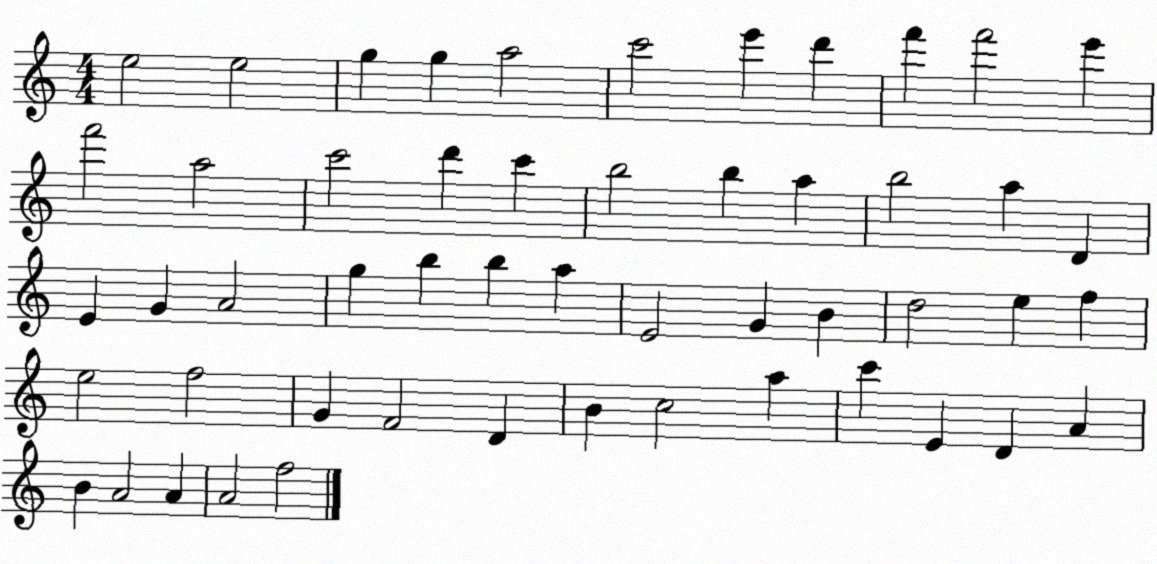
X:1
T:
M:4/4
L:1/8
K:C
e4 e4 | g2 g2 a4 | c'4 e'2 d'2 | f'2 f'4 e'2 |
f'4 a4 | c'4 d'2 c'2 | b4 b2 a2 | b4 a2 D2 |
E2 G2 A4 | g2 b2 b2 a2 | E4 G2 B2 | d4 e2 f2 |
e4 f4 | G2 F4 D2 | B2 c4 a2 | c'2 E2 D2 A2 |
B2 A4 A2 | A4 f4 |]